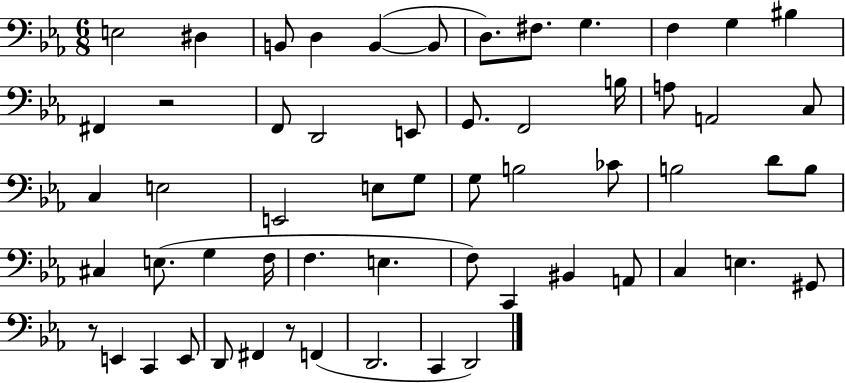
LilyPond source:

{
  \clef bass
  \numericTimeSignature
  \time 6/8
  \key ees \major
  e2 dis4 | b,8 d4 b,4~( b,8 | d8.) fis8. g4. | f4 g4 bis4 | \break fis,4 r2 | f,8 d,2 e,8 | g,8. f,2 b16 | a8 a,2 c8 | \break c4 e2 | e,2 e8 g8 | g8 b2 ces'8 | b2 d'8 b8 | \break cis4 e8.( g4 f16 | f4. e4. | f8) c,4 bis,4 a,8 | c4 e4. gis,8 | \break r8 e,4 c,4 e,8 | d,8 fis,4 r8 f,4( | d,2. | c,4 d,2) | \break \bar "|."
}